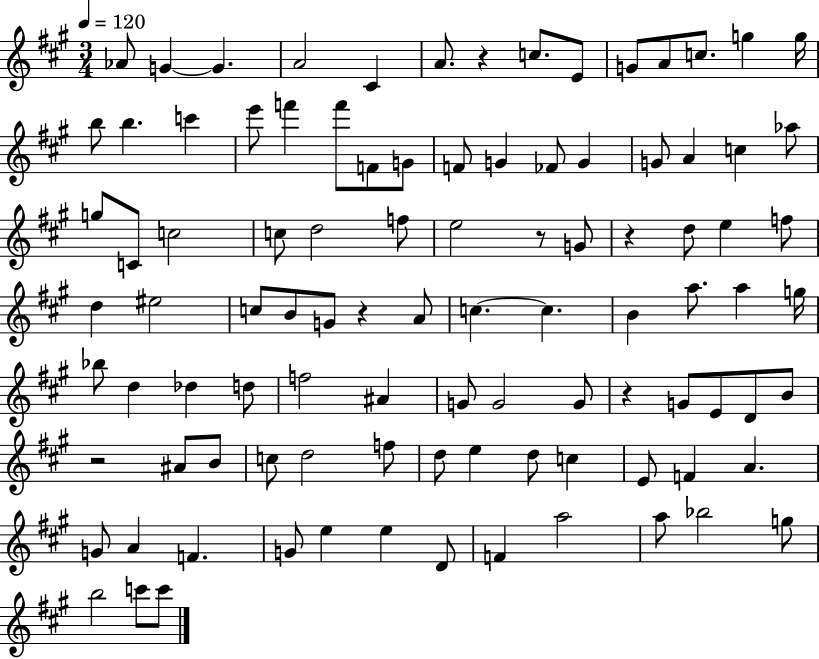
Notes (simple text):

Ab4/e G4/q G4/q. A4/h C#4/q A4/e. R/q C5/e. E4/e G4/e A4/e C5/e. G5/q G5/s B5/e B5/q. C6/q E6/e F6/q F6/e F4/e G4/e F4/e G4/q Fb4/e G4/q G4/e A4/q C5/q Ab5/e G5/e C4/e C5/h C5/e D5/h F5/e E5/h R/e G4/e R/q D5/e E5/q F5/e D5/q E#5/h C5/e B4/e G4/e R/q A4/e C5/q. C5/q. B4/q A5/e. A5/q G5/s Bb5/e D5/q Db5/q D5/e F5/h A#4/q G4/e G4/h G4/e R/q G4/e E4/e D4/e B4/e R/h A#4/e B4/e C5/e D5/h F5/e D5/e E5/q D5/e C5/q E4/e F4/q A4/q. G4/e A4/q F4/q. G4/e E5/q E5/q D4/e F4/q A5/h A5/e Bb5/h G5/e B5/h C6/e C6/e